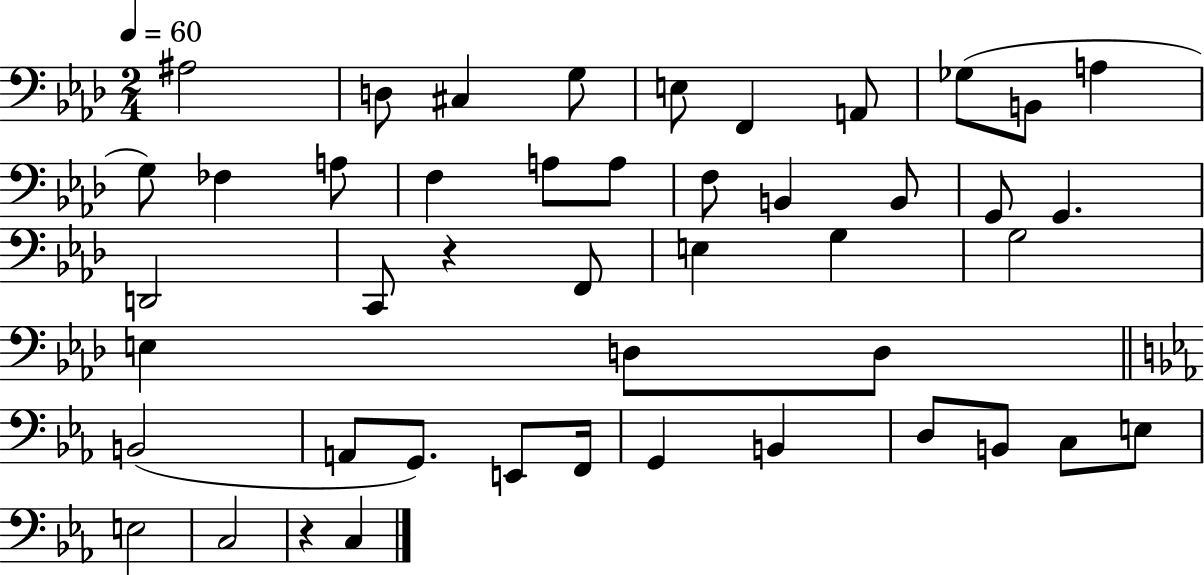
X:1
T:
M:2/4
L:1/8
Q:1/4=60
K:Ab clef=bass
^A,4 | =D, ^C,2 G, | =E, F,,2 =A,, | (_G, =B,, =A,2 |
G,) _F,2 =A, | F,2 =A, =A, | F, =B,,2 =B,, | G,, G,,3 |
=D,,4 | C,, z2 F,, | =E,2 G,2 | G,4 |
=E,2 =D, =D, ||
K:Eb clef=bass
(=B,,4 | =A,, G,,3/2) =E,, F,,/2 | G,,2 =B,,2 | D, =B,, C, =E, |
=E,4 | C,4 | z2 C,2 |]